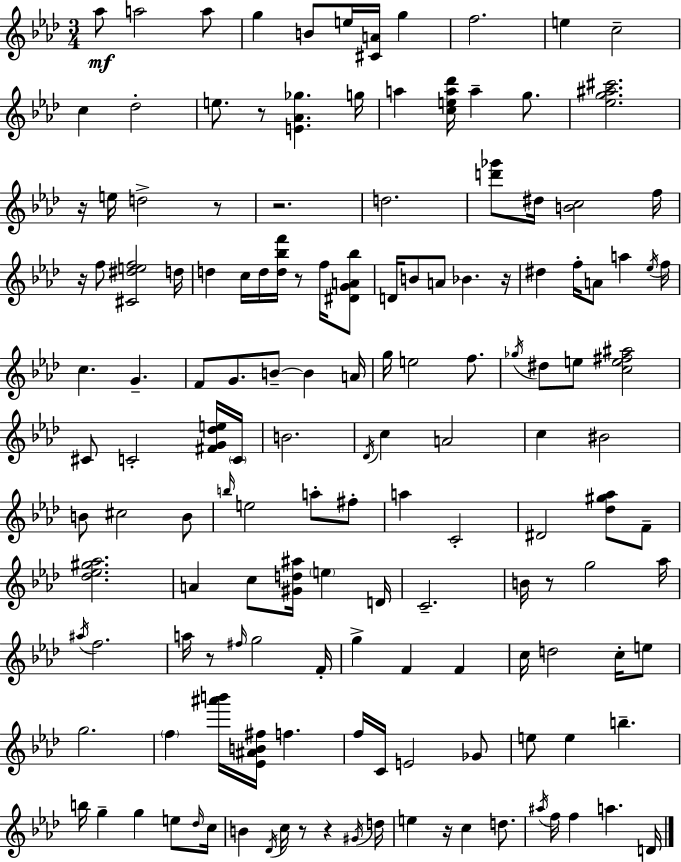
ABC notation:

X:1
T:
M:3/4
L:1/8
K:Fm
!mf!a =a4 =a | g2 =B =e/2 [^C=A]/2 g2 | f6 | =e2 !tenuto!c4 |
c2 .d4 | =e3/2 z [=EA_g]3 =g/2 | =a2 [c=e=ad']/2 !tenuto!=a2 g3/2 | [eg^a^c']6 |
z/2 =e/2 !accent!=d4 z | z6 | =d6 | [=d'_g'] ^d/2 [=Bc]4 f/2 |
z/2 f [^C^d=ef]4 =d/2 | =d2 c/2 =d/2 [=dbf']/2 z f/2 [^DG=Ab] | =D/2 =B =A _B3 z/2 | ^d2 .f/2 =A =a2 {/e/2} f/2 |
c3 !tenuto!G3 | F G3/2 !tenuto!=B- =B2 =A/2 | g/2 =e4 f3/2 | {/_g/2} ^d =e [c=e^f^a]4 |
^C .=C4 [^FGd=e]/2 =C/2 | =B6 | {/D/2} c2 =A4 | c2 ^B4 |
=B ^c4 =B | {=b/2} =e4 .=a .^f | =a2 .C4 | ^D4 [_d^ga] !tenuto!F |
[de^ga]6 | =A2 c [^G=d^a]/2 =e2 =D/2 | !tenuto!C6 | =B/2 z g4 a/2 |
{/^a/2} f6 | =a/2 z {^f/2} g4 .=F/2 | !accent!g2 F2 F2 | c/2 =d4 .c/2 =e |
g6 | f2 [^a'=b']/2 [E^A=B^f]/2 =f3 | f/2 C/2 =E4 _G | =e =e2 !tenuto!=b3 |
=b/2 !tenuto!g2 g2 =e {d/2} c/2 | =B2 {/D/2} c/2 z z2 {/^G/2} =d/2 | =e2 z/2 c2 =d3/2 | {/^a/2} f/2 f2 =a3 =D/2 |]